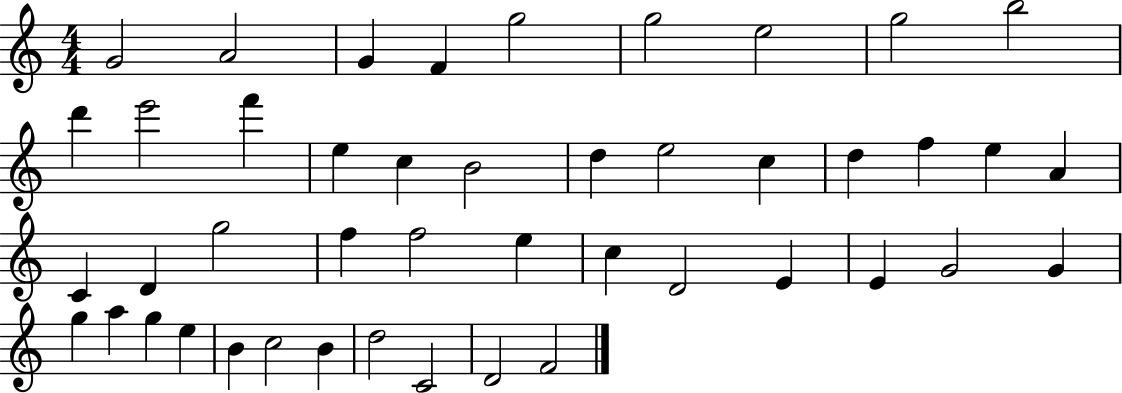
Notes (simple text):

G4/h A4/h G4/q F4/q G5/h G5/h E5/h G5/h B5/h D6/q E6/h F6/q E5/q C5/q B4/h D5/q E5/h C5/q D5/q F5/q E5/q A4/q C4/q D4/q G5/h F5/q F5/h E5/q C5/q D4/h E4/q E4/q G4/h G4/q G5/q A5/q G5/q E5/q B4/q C5/h B4/q D5/h C4/h D4/h F4/h